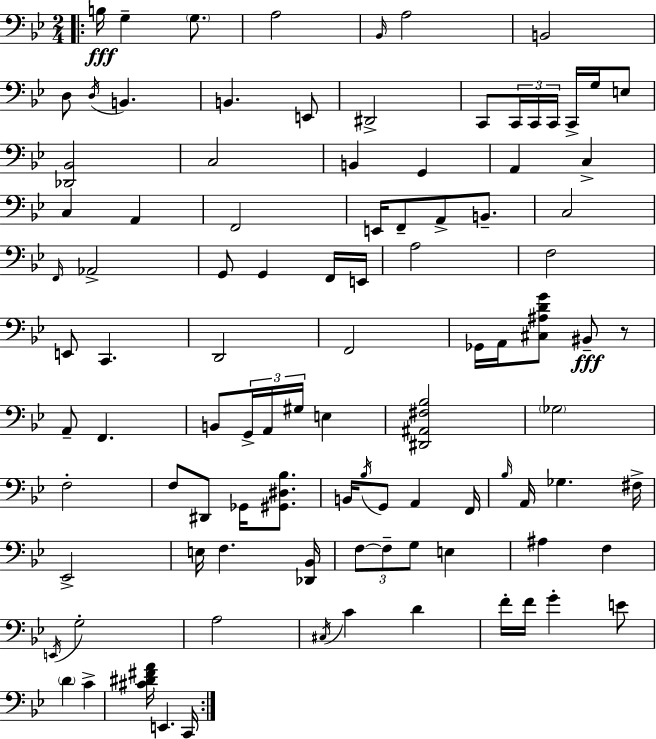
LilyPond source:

{
  \clef bass
  \numericTimeSignature
  \time 2/4
  \key bes \major
  \repeat volta 2 { \bar ".|:" b16\fff g4-- \parenthesize g8. | a2 | \grace { bes,16 } a2 | b,2 | \break d8 \acciaccatura { d16 } b,4. | b,4. e,8 | dis,2-> | c,8 \tuplet 3/2 { c,16 c,16 c,16 } c,16-> g16 e8 | \break <des, bes,>2 | c2 | b,4 g,4 | a,4 c4-> | \break c4 a,4 | f,2 | e,16 f,8-- a,8-> b,8.-- | c2 | \break \grace { f,16 } aes,2-> | g,8 g,4 f,16 e,16 | a2 | f2 | \break e,8 c,4. | d,2 | f,2 | ges,16 a,16 <cis ais d' g'>8 bis,8--\fff r8 | \break a,8-- f,4. | b,8 \tuplet 3/2 { g,16-> a,16 gis16 } e4 | <dis, ais, fis bes>2 | \parenthesize ges2 | \break f2-. | f8 dis,8 ges,16 <gis, dis bes>8. | b,16 \acciaccatura { bes16 } g,8 a,4 f,16 | \grace { bes16 } a,16 ges4. fis16-> | \break ees,2-> | e16 f4. <des, bes,>16 | \tuplet 3/2 { f8~ f8-- g8 } e4 | ais4 f4 | \break \acciaccatura { e,16 } g2-. | a2 | \acciaccatura { cis16 } c'4 d'4 | f'16-. f'16 g'4-. e'8 | \break \parenthesize d'4 c'4-> | <cis' dis' fis' a'>16 e,4. c,16 | }
}